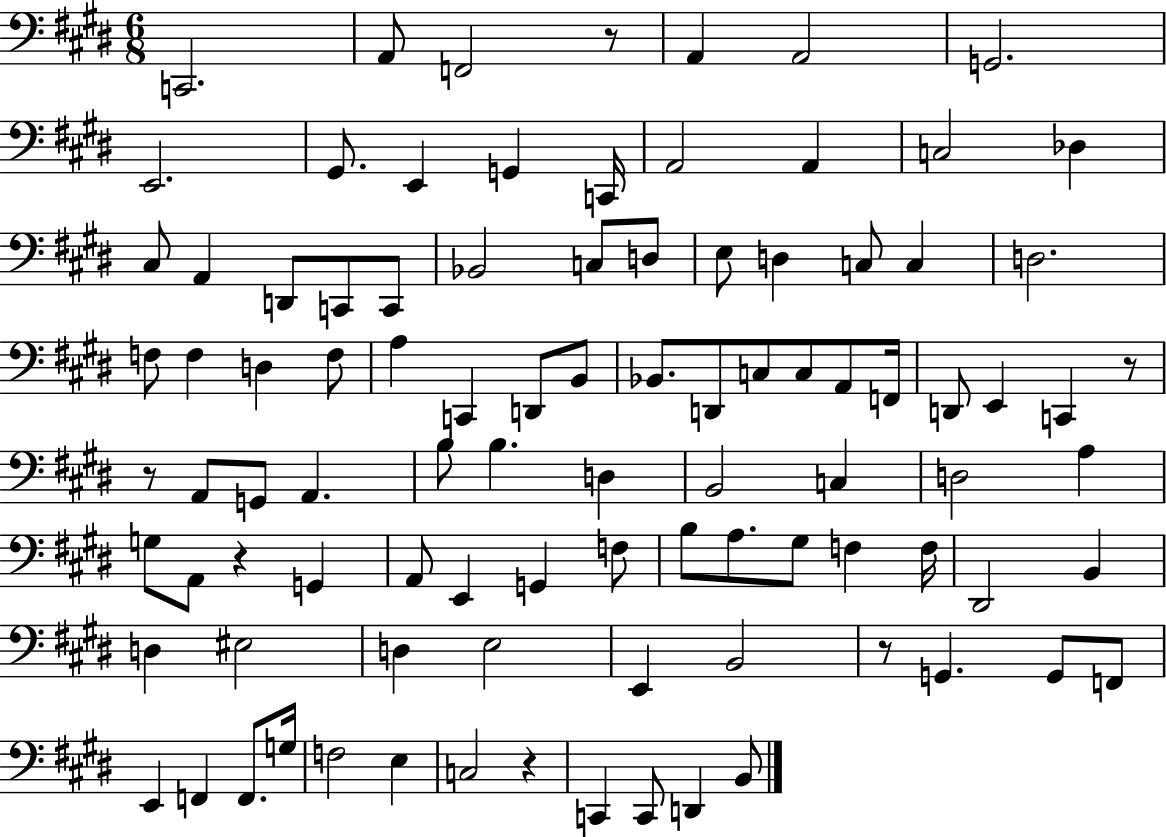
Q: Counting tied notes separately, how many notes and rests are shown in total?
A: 95